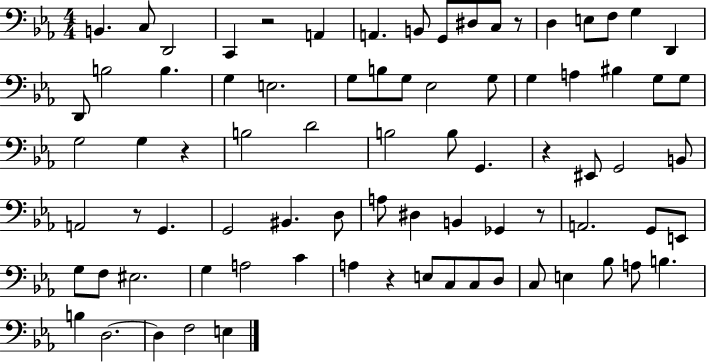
X:1
T:
M:4/4
L:1/8
K:Eb clef=bass
=B,,3 C, D,,4 | C,,2 z4 =A,,2 | =A,,3 =B,, G,, ^D, C, z | D,2 =E, F, G,2 D,,2 |
D,, =B,4 =B,3 | G,2 =E,6 | G, =B, G, E,4 G, | G,2 =A,2 ^B,2 G, G, |
G,4 G,2 z2 | =B,4 D4 | =B,4 =B, G,,3 | z2 ^E,, G,,4 =B,, |
=A,,4 z G,,3 | G,,4 ^B,,3 D, | =A, ^D,2 =B,,2 _G,,2 z | =A,,6 G,, =E,, |
G, F, ^E,6 | G,2 =A,4 C2 | =A,2 z2 =E, C, C, D, | C, =E,2 B, =A, =B,3 |
=B,2 D,6- | D,2 F,4 =E,2 |]